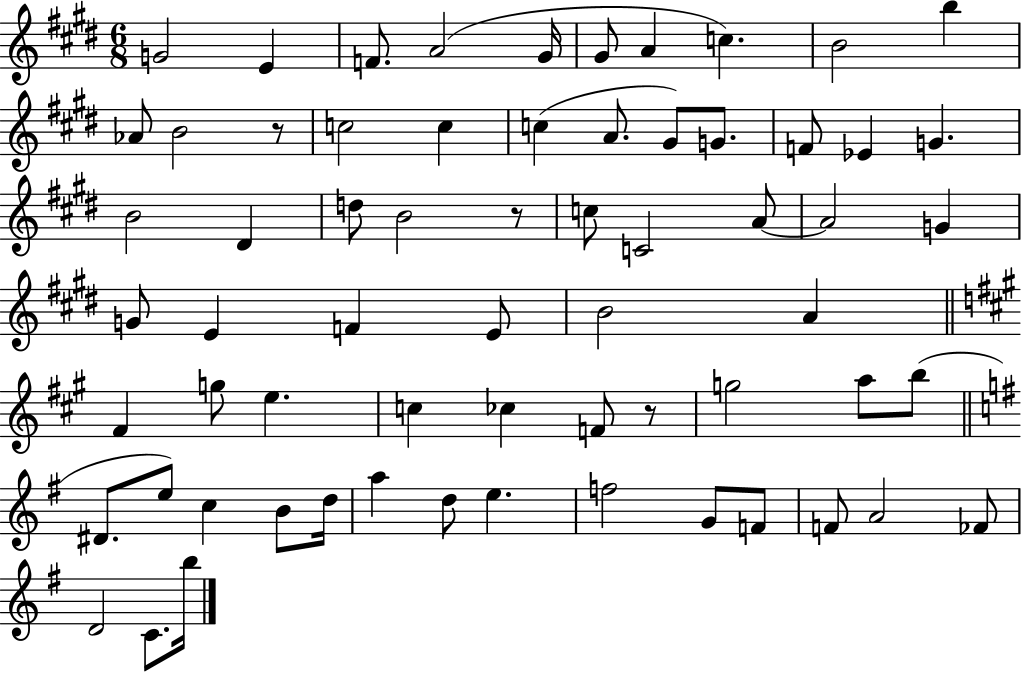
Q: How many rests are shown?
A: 3